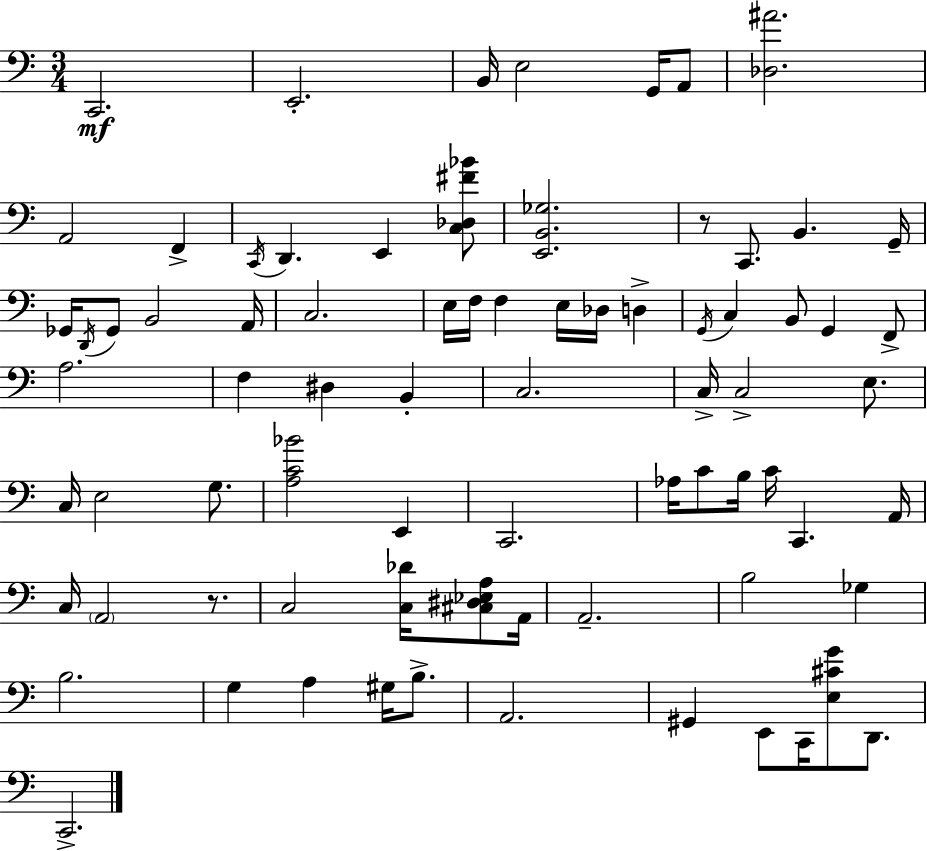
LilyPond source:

{
  \clef bass
  \numericTimeSignature
  \time 3/4
  \key a \minor
  c,2.\mf | e,2.-. | b,16 e2 g,16 a,8 | <des ais'>2. | \break a,2 f,4-> | \acciaccatura { c,16 } d,4. e,4 <c des fis' bes'>8 | <e, b, ges>2. | r8 c,8. b,4. g,16-- | \break ges,16 \acciaccatura { d,16 } ges,8 b,2 a,16 | c2. | e16 f16 f4 e16 des16 d4-> | \acciaccatura { g,16 } c4 b,8 g,4 f,8-> | \break a2. | f4 dis4 b,4-. | c2. | c16-> c2-> e8. | \break c16 e2 g8. | <a c' bes'>2 e,4 | c,2. | aes16 c'8 b16 c'16 c,4. a,16 | \break c16 \parenthesize a,2 r8. | c2 <c des'>16 <cis dis ees a>8 a,16 | a,2.-- | b2 ges4 | \break b2. | g4 a4 gis16 b8.-> | a,2. | gis,4 e,8 c,16 <e cis' g'>8 d,8. | \break c,2.-> | \bar "|."
}